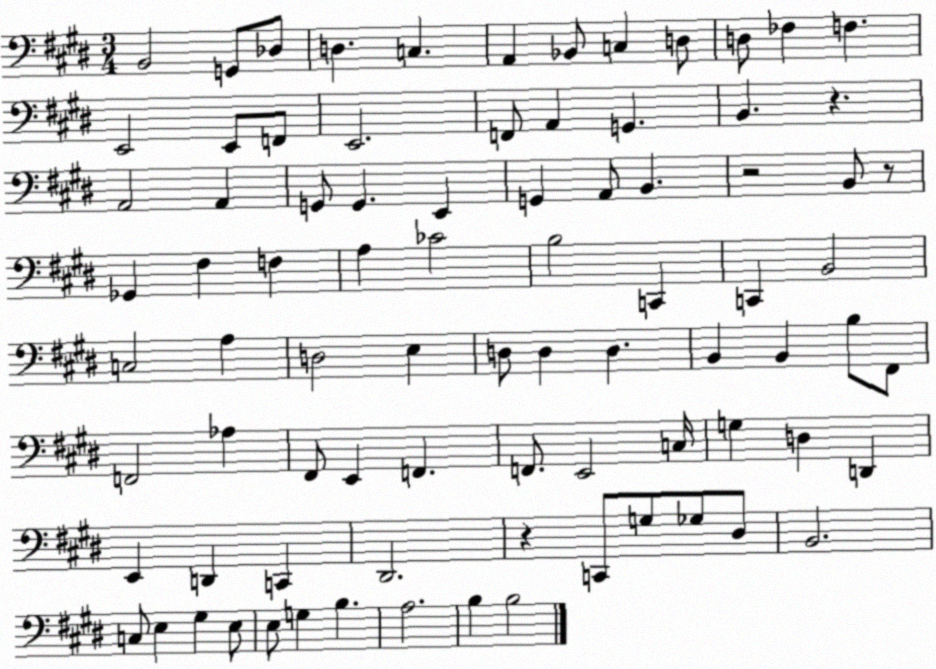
X:1
T:
M:3/4
L:1/8
K:E clef=bass
B,,4 =G,, _D, | =D,3 =C,3 | A,,2 _B,, =C,2 =D, | =D, _F,2 =F,3 |
E,,4 E,, =F,, | E,,6 | =F,, A,,2 =G,,3 | B,,3 z3 |
A,,4 A,,2 | =G,, =G,,3 E,,2 | =G,,2 A,, B,,3 | z4 B,, z |
_G,,2 F,2 =F,2 | A,2 _C4 | B,4 =C,,2 | =C,,2 B,,4 |
=C,4 A,2 | =D,4 E,2 | =D, =D,2 =D,3 | B,,2 B,,2 B, F,, |
=F,,4 _A,2 | F,, E,,2 =F,,3 | =F,,3/2 E,,4 =C,/2 | =G,2 =D,2 =D,,2 |
E,,2 =D,,2 =C,,2 | D,,6 | z2 =C,, =G, _G, D, | B,,6 |
=C, E,2 G,2 E, | E, =G,2 B,3 | A,6 | B,2 B,4 |]